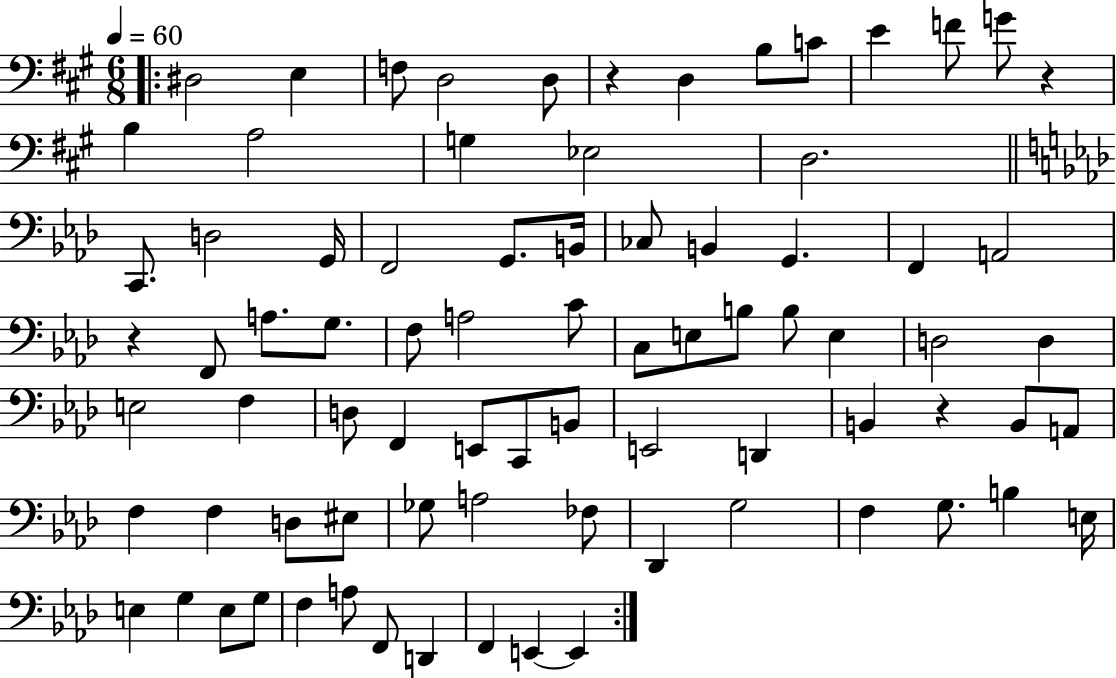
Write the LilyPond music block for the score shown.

{
  \clef bass
  \numericTimeSignature
  \time 6/8
  \key a \major
  \tempo 4 = 60
  \repeat volta 2 { \bar ".|:" dis2 e4 | f8 d2 d8 | r4 d4 b8 c'8 | e'4 f'8 g'8 r4 | \break b4 a2 | g4 ees2 | d2. | \bar "||" \break \key f \minor c,8. d2 g,16 | f,2 g,8. b,16 | ces8 b,4 g,4. | f,4 a,2 | \break r4 f,8 a8. g8. | f8 a2 c'8 | c8 e8 b8 b8 e4 | d2 d4 | \break e2 f4 | d8 f,4 e,8 c,8 b,8 | e,2 d,4 | b,4 r4 b,8 a,8 | \break f4 f4 d8 eis8 | ges8 a2 fes8 | des,4 g2 | f4 g8. b4 e16 | \break e4 g4 e8 g8 | f4 a8 f,8 d,4 | f,4 e,4~ e,4 | }
}